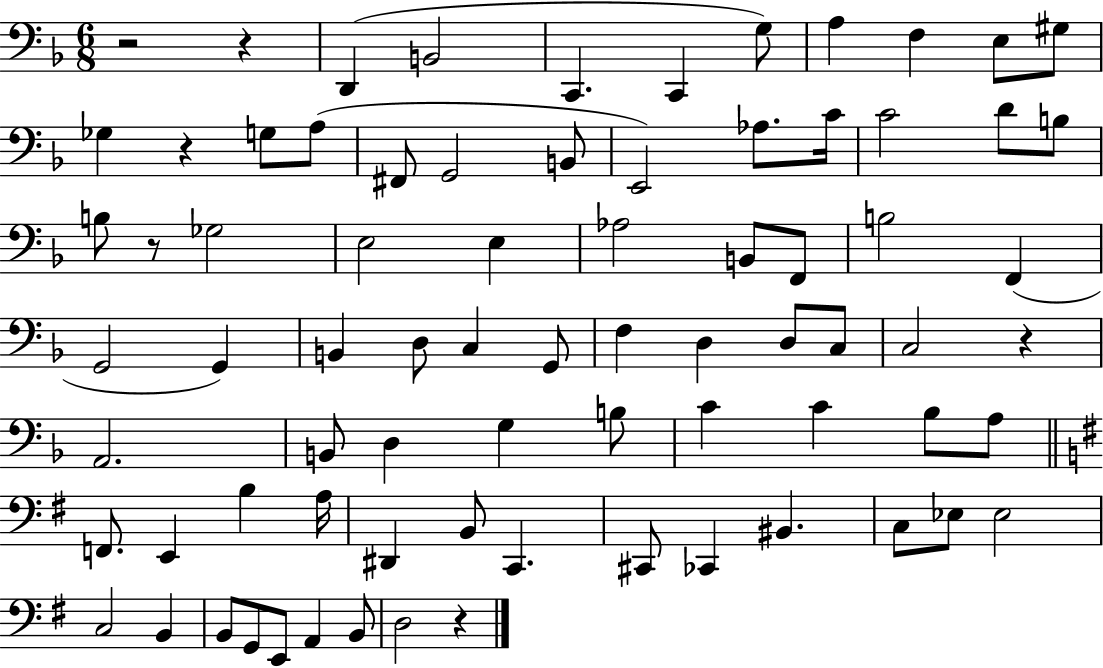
{
  \clef bass
  \numericTimeSignature
  \time 6/8
  \key f \major
  r2 r4 | d,4( b,2 | c,4. c,4 g8) | a4 f4 e8 gis8 | \break ges4 r4 g8 a8( | fis,8 g,2 b,8 | e,2) aes8. c'16 | c'2 d'8 b8 | \break b8 r8 ges2 | e2 e4 | aes2 b,8 f,8 | b2 f,4( | \break g,2 g,4) | b,4 d8 c4 g,8 | f4 d4 d8 c8 | c2 r4 | \break a,2. | b,8 d4 g4 b8 | c'4 c'4 bes8 a8 | \bar "||" \break \key e \minor f,8. e,4 b4 a16 | dis,4 b,8 c,4. | cis,8 ces,4 bis,4. | c8 ees8 ees2 | \break c2 b,4 | b,8 g,8 e,8 a,4 b,8 | d2 r4 | \bar "|."
}